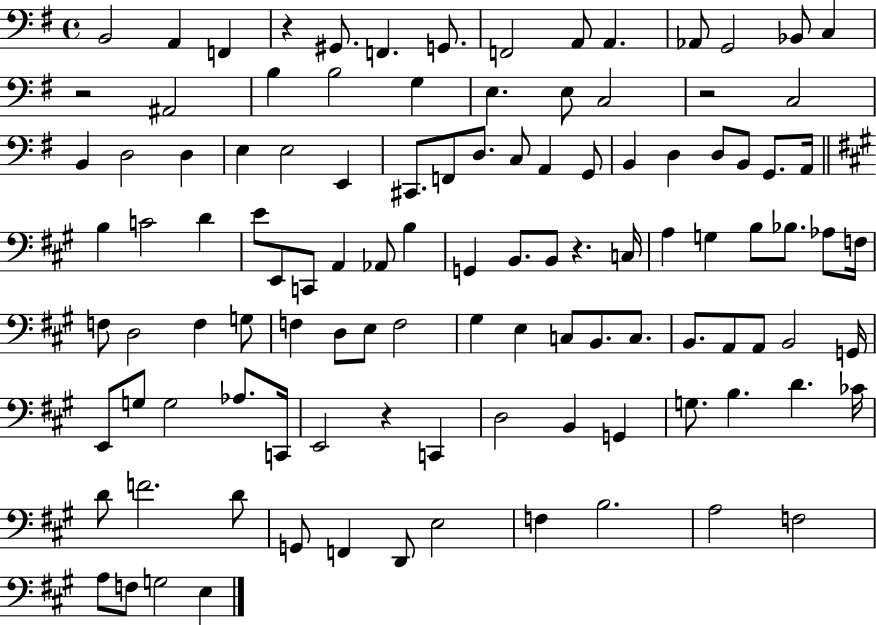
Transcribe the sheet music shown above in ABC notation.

X:1
T:
M:C
L:1/8
K:G clef=bass
B,,4 A,,2 =F,,2 | z2 ^G,,3/2 =F,,3 =G,,3/2 | =F,,4 A,, A,,3 | _A,, G,,4 _B,, C,2 |
z4 ^A,,4 | B,2 B,4 G,2 | E,3 E, C,4 | z4 C,4 |
B,,2 D,4 D,2 | E,2 E,4 E,,2 | ^C,,3/2 =F,, D,3/2 =C, A,,2 G,, | B,,2 D,2 D, B,, G,,3/2 A,,/2 ||
K:A clef=bass
B,2 =C4 D2 | E E,, =C,, A,,2 _A,, B,2 | =G,,2 B,,3/2 B,, z3 =C,/2 | A,2 =G,2 B, _B,3/2 _A, =F,/2 |
=F, D,4 =F,2 =G, | =F,2 D, E, =F,4 | G,2 E,2 =C, B,,3/2 =C,3/2 | B,,3/2 A,, A,, B,,4 =G,,/2 |
E,, =G, =G,4 _A,3/2 =C,,/2 | E,,4 z2 =C,,2 | D,4 B,,2 =G,,2 | =G,3/2 B,3 D3 _C/2 |
D =F6 D | =G,, =F,,2 D,, E,4 | =F,2 B,6 | A,4 =F,4 |
A, =F, =G,4 E,2 |]